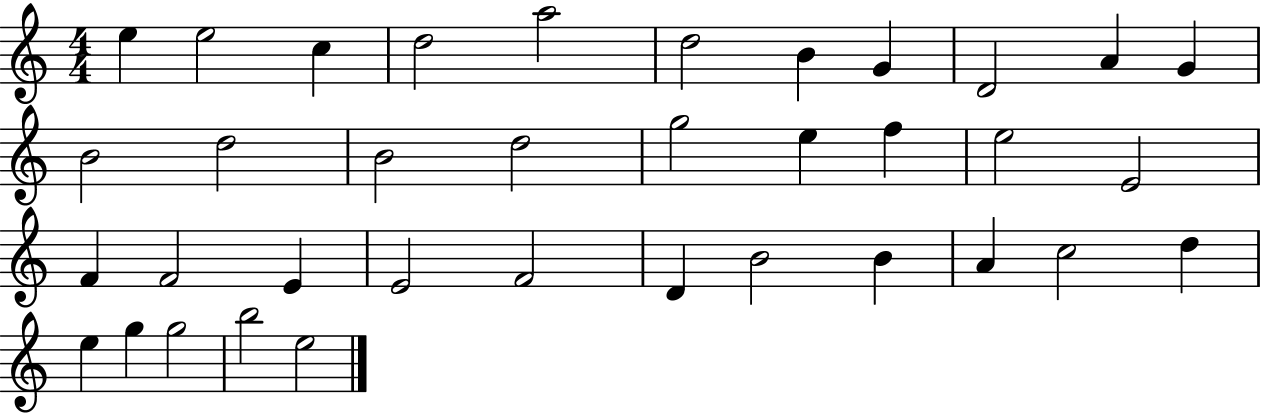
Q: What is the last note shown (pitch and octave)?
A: E5